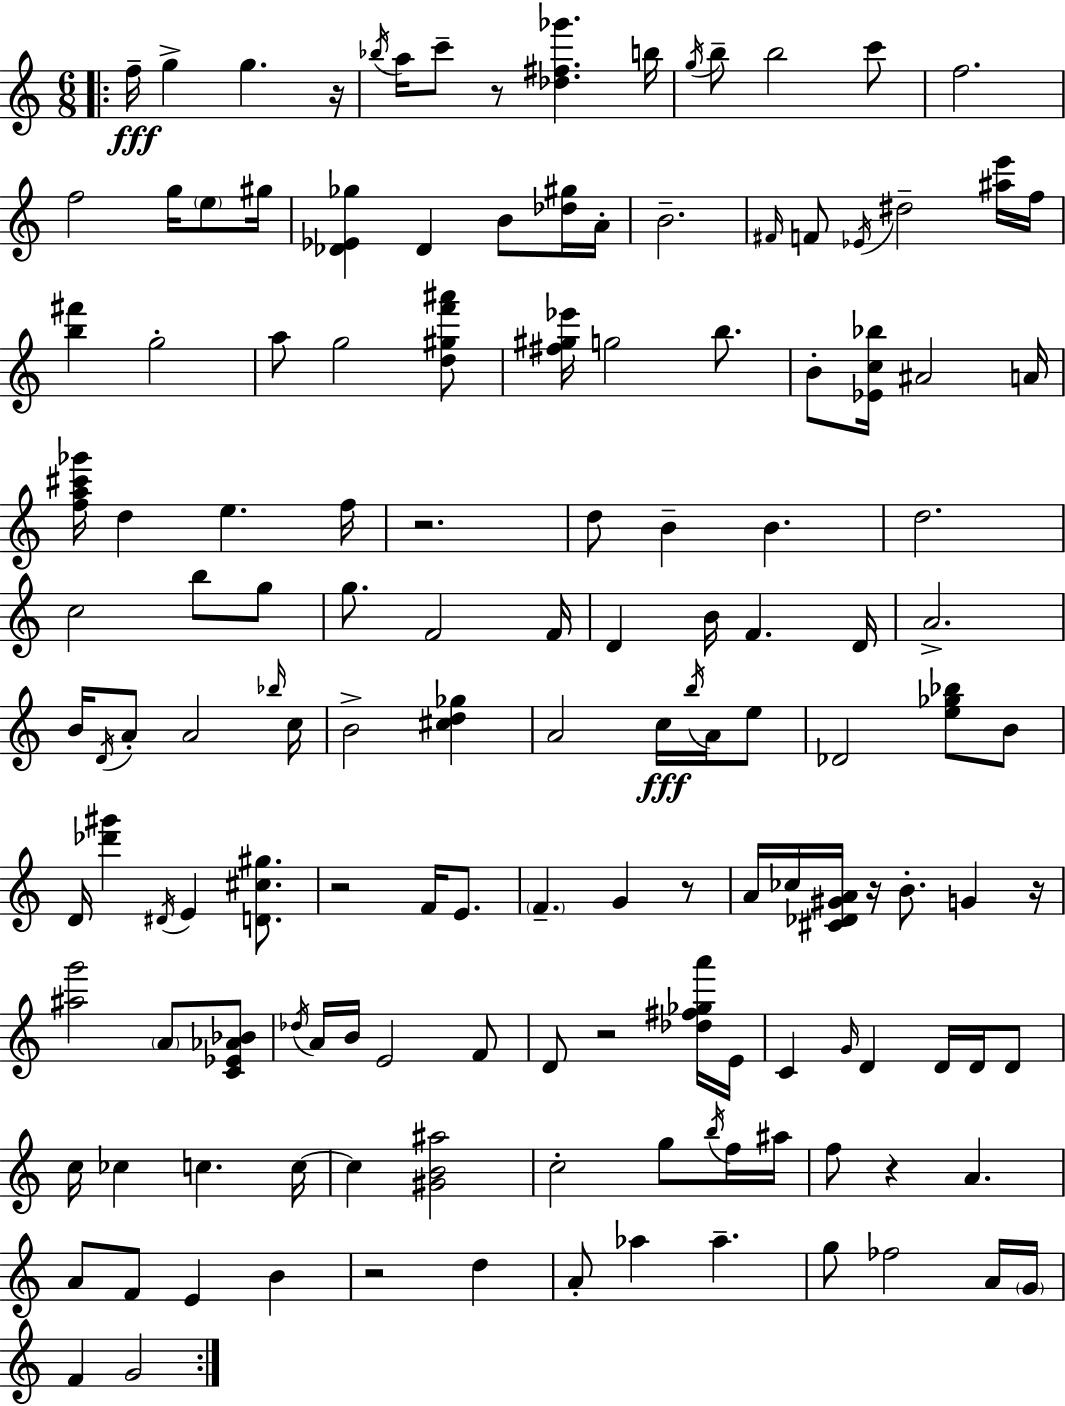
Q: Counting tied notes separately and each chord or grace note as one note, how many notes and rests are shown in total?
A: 144